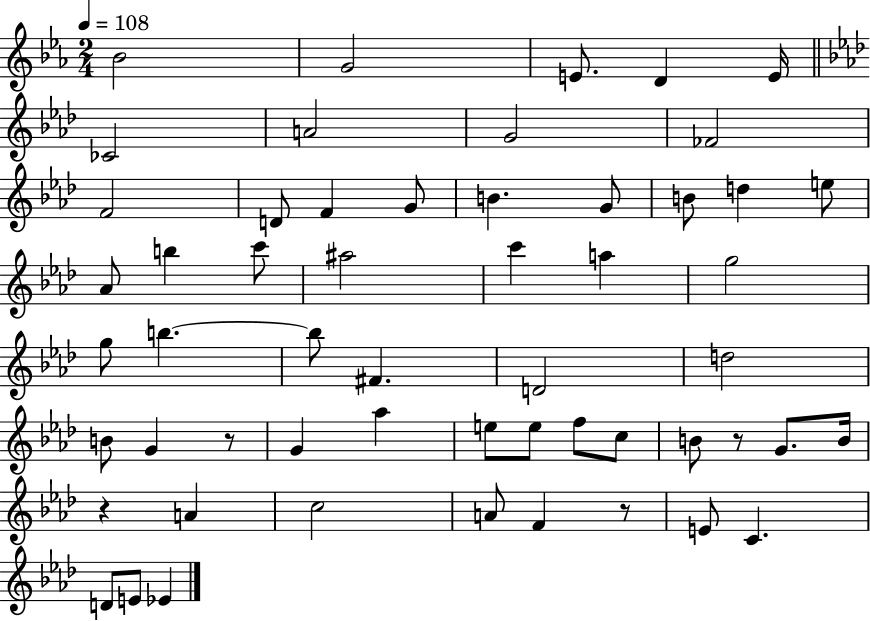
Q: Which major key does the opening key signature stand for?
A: Eb major